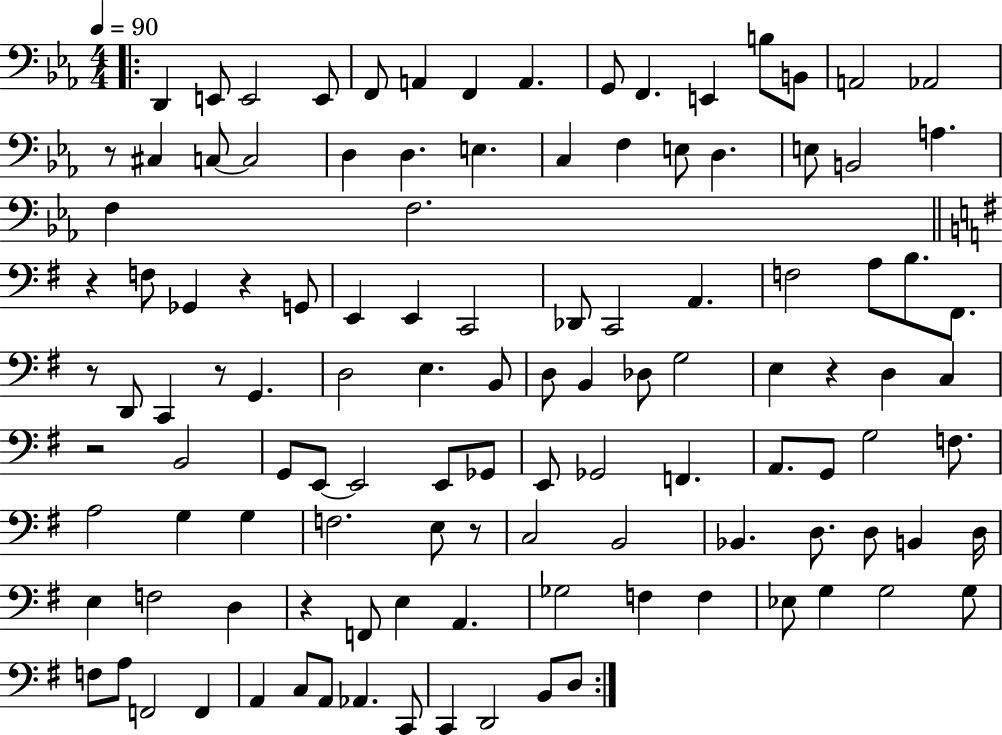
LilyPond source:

{
  \clef bass
  \numericTimeSignature
  \time 4/4
  \key ees \major
  \tempo 4 = 90
  \repeat volta 2 { \bar ".|:" d,4 e,8 e,2 e,8 | f,8 a,4 f,4 a,4. | g,8 f,4. e,4 b8 b,8 | a,2 aes,2 | \break r8 cis4 c8~ c2 | d4 d4. e4. | c4 f4 e8 d4. | e8 b,2 a4. | \break f4 f2. | \bar "||" \break \key e \minor r4 f8 ges,4 r4 g,8 | e,4 e,4 c,2 | des,8 c,2 a,4. | f2 a8 b8. fis,8. | \break r8 d,8 c,4 r8 g,4. | d2 e4. b,8 | d8 b,4 des8 g2 | e4 r4 d4 c4 | \break r2 b,2 | g,8 e,8~ e,2 e,8 ges,8 | e,8 ges,2 f,4. | a,8. g,8 g2 f8. | \break a2 g4 g4 | f2. e8 r8 | c2 b,2 | bes,4. d8. d8 b,4 d16 | \break e4 f2 d4 | r4 f,8 e4 a,4. | ges2 f4 f4 | ees8 g4 g2 g8 | \break f8 a8 f,2 f,4 | a,4 c8 a,8 aes,4. c,8 | c,4 d,2 b,8 d8 | }
}